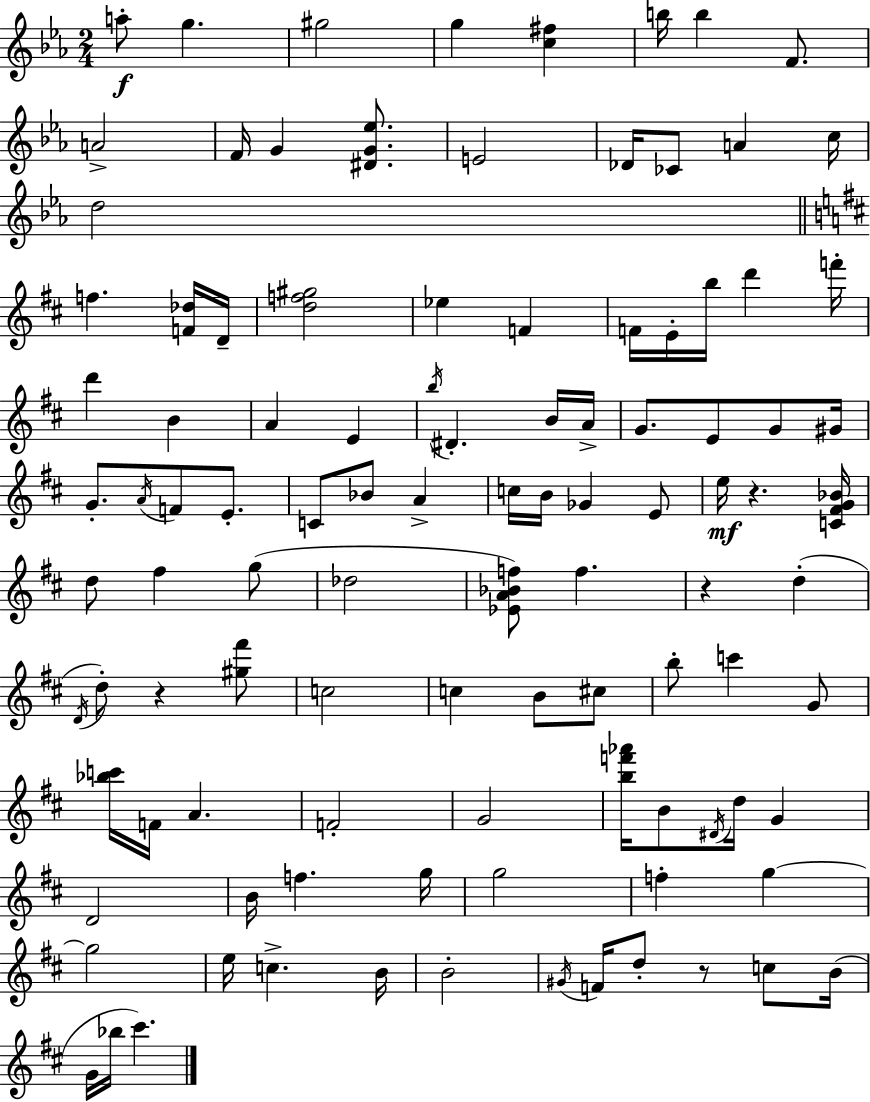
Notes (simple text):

A5/e G5/q. G#5/h G5/q [C5,F#5]/q B5/s B5/q F4/e. A4/h F4/s G4/q [D#4,G4,Eb5]/e. E4/h Db4/s Cb4/e A4/q C5/s D5/h F5/q. [F4,Db5]/s D4/s [D5,F5,G#5]/h Eb5/q F4/q F4/s E4/s B5/s D6/q F6/s D6/q B4/q A4/q E4/q {B5/s} D#4/q. B4/s A4/s G4/e. E4/e G4/e G#4/s G4/e. {A4/s} F4/e E4/e. C4/e Bb4/e A4/q C5/s B4/s Gb4/q E4/e E5/s R/q. [C4,F#4,G4,Bb4]/s D5/e F#5/q G5/e Db5/h [Eb4,A4,Bb4,F5]/e F5/q. R/q D5/q {D4/s} D5/e R/q [G#5,F#6]/e C5/h C5/q B4/e C#5/e B5/e C6/q G4/e [Bb5,C6]/s F4/s A4/q. F4/h G4/h [B5,F6,Ab6]/s B4/e {D#4/s} D5/s G4/q D4/h B4/s F5/q. G5/s G5/h F5/q G5/q G5/h E5/s C5/q. B4/s B4/h {G#4/s} F4/s D5/e R/e C5/e B4/s G4/s Bb5/s C#6/q.